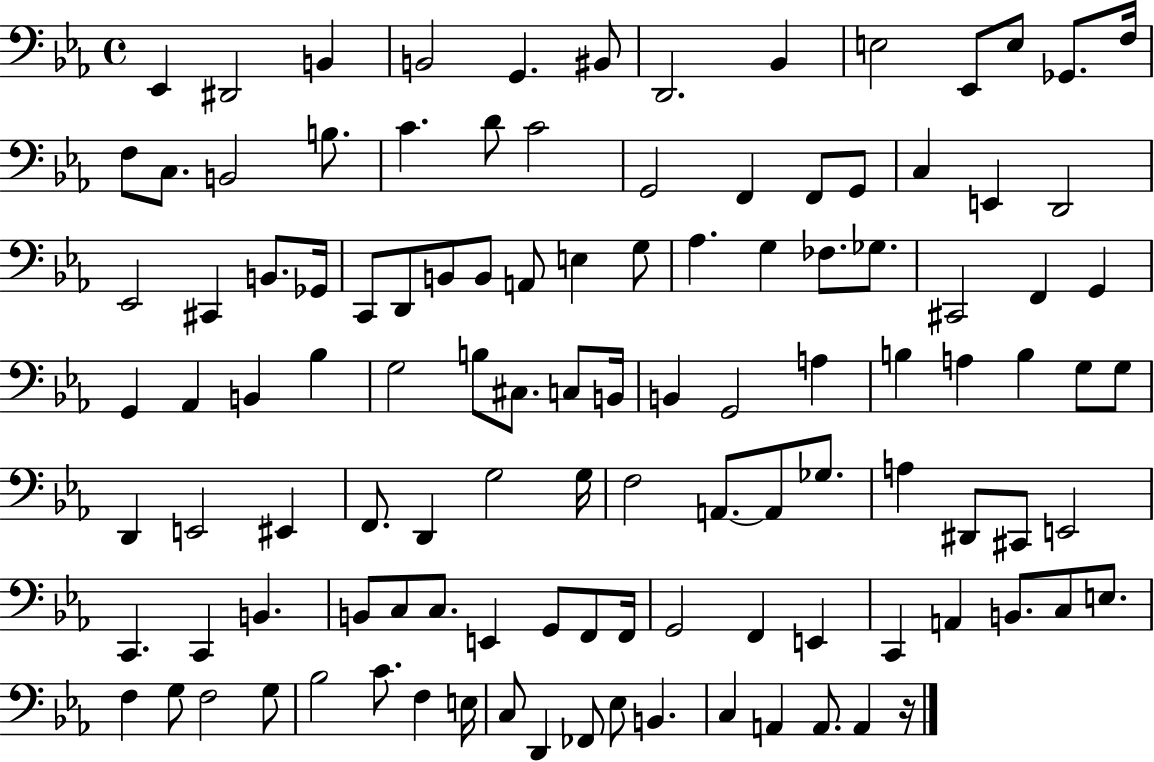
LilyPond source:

{
  \clef bass
  \time 4/4
  \defaultTimeSignature
  \key ees \major
  ees,4 dis,2 b,4 | b,2 g,4. bis,8 | d,2. bes,4 | e2 ees,8 e8 ges,8. f16 | \break f8 c8. b,2 b8. | c'4. d'8 c'2 | g,2 f,4 f,8 g,8 | c4 e,4 d,2 | \break ees,2 cis,4 b,8. ges,16 | c,8 d,8 b,8 b,8 a,8 e4 g8 | aes4. g4 fes8. ges8. | cis,2 f,4 g,4 | \break g,4 aes,4 b,4 bes4 | g2 b8 cis8. c8 b,16 | b,4 g,2 a4 | b4 a4 b4 g8 g8 | \break d,4 e,2 eis,4 | f,8. d,4 g2 g16 | f2 a,8.~ a,8 ges8. | a4 dis,8 cis,8 e,2 | \break c,4. c,4 b,4. | b,8 c8 c8. e,4 g,8 f,8 f,16 | g,2 f,4 e,4 | c,4 a,4 b,8. c8 e8. | \break f4 g8 f2 g8 | bes2 c'8. f4 e16 | c8 d,4 fes,8 ees8 b,4. | c4 a,4 a,8. a,4 r16 | \break \bar "|."
}